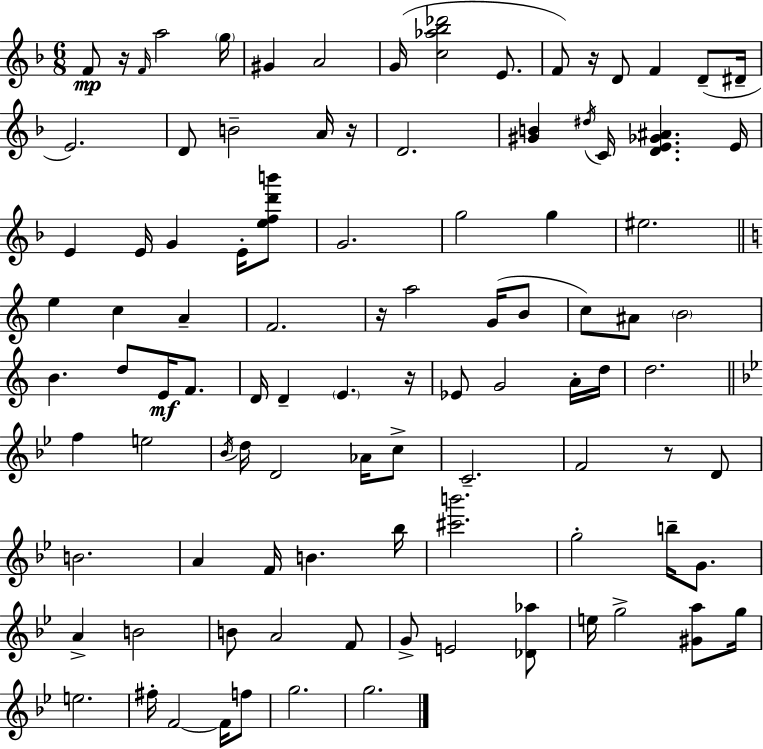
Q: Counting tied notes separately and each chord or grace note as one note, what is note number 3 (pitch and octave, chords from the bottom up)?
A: A5